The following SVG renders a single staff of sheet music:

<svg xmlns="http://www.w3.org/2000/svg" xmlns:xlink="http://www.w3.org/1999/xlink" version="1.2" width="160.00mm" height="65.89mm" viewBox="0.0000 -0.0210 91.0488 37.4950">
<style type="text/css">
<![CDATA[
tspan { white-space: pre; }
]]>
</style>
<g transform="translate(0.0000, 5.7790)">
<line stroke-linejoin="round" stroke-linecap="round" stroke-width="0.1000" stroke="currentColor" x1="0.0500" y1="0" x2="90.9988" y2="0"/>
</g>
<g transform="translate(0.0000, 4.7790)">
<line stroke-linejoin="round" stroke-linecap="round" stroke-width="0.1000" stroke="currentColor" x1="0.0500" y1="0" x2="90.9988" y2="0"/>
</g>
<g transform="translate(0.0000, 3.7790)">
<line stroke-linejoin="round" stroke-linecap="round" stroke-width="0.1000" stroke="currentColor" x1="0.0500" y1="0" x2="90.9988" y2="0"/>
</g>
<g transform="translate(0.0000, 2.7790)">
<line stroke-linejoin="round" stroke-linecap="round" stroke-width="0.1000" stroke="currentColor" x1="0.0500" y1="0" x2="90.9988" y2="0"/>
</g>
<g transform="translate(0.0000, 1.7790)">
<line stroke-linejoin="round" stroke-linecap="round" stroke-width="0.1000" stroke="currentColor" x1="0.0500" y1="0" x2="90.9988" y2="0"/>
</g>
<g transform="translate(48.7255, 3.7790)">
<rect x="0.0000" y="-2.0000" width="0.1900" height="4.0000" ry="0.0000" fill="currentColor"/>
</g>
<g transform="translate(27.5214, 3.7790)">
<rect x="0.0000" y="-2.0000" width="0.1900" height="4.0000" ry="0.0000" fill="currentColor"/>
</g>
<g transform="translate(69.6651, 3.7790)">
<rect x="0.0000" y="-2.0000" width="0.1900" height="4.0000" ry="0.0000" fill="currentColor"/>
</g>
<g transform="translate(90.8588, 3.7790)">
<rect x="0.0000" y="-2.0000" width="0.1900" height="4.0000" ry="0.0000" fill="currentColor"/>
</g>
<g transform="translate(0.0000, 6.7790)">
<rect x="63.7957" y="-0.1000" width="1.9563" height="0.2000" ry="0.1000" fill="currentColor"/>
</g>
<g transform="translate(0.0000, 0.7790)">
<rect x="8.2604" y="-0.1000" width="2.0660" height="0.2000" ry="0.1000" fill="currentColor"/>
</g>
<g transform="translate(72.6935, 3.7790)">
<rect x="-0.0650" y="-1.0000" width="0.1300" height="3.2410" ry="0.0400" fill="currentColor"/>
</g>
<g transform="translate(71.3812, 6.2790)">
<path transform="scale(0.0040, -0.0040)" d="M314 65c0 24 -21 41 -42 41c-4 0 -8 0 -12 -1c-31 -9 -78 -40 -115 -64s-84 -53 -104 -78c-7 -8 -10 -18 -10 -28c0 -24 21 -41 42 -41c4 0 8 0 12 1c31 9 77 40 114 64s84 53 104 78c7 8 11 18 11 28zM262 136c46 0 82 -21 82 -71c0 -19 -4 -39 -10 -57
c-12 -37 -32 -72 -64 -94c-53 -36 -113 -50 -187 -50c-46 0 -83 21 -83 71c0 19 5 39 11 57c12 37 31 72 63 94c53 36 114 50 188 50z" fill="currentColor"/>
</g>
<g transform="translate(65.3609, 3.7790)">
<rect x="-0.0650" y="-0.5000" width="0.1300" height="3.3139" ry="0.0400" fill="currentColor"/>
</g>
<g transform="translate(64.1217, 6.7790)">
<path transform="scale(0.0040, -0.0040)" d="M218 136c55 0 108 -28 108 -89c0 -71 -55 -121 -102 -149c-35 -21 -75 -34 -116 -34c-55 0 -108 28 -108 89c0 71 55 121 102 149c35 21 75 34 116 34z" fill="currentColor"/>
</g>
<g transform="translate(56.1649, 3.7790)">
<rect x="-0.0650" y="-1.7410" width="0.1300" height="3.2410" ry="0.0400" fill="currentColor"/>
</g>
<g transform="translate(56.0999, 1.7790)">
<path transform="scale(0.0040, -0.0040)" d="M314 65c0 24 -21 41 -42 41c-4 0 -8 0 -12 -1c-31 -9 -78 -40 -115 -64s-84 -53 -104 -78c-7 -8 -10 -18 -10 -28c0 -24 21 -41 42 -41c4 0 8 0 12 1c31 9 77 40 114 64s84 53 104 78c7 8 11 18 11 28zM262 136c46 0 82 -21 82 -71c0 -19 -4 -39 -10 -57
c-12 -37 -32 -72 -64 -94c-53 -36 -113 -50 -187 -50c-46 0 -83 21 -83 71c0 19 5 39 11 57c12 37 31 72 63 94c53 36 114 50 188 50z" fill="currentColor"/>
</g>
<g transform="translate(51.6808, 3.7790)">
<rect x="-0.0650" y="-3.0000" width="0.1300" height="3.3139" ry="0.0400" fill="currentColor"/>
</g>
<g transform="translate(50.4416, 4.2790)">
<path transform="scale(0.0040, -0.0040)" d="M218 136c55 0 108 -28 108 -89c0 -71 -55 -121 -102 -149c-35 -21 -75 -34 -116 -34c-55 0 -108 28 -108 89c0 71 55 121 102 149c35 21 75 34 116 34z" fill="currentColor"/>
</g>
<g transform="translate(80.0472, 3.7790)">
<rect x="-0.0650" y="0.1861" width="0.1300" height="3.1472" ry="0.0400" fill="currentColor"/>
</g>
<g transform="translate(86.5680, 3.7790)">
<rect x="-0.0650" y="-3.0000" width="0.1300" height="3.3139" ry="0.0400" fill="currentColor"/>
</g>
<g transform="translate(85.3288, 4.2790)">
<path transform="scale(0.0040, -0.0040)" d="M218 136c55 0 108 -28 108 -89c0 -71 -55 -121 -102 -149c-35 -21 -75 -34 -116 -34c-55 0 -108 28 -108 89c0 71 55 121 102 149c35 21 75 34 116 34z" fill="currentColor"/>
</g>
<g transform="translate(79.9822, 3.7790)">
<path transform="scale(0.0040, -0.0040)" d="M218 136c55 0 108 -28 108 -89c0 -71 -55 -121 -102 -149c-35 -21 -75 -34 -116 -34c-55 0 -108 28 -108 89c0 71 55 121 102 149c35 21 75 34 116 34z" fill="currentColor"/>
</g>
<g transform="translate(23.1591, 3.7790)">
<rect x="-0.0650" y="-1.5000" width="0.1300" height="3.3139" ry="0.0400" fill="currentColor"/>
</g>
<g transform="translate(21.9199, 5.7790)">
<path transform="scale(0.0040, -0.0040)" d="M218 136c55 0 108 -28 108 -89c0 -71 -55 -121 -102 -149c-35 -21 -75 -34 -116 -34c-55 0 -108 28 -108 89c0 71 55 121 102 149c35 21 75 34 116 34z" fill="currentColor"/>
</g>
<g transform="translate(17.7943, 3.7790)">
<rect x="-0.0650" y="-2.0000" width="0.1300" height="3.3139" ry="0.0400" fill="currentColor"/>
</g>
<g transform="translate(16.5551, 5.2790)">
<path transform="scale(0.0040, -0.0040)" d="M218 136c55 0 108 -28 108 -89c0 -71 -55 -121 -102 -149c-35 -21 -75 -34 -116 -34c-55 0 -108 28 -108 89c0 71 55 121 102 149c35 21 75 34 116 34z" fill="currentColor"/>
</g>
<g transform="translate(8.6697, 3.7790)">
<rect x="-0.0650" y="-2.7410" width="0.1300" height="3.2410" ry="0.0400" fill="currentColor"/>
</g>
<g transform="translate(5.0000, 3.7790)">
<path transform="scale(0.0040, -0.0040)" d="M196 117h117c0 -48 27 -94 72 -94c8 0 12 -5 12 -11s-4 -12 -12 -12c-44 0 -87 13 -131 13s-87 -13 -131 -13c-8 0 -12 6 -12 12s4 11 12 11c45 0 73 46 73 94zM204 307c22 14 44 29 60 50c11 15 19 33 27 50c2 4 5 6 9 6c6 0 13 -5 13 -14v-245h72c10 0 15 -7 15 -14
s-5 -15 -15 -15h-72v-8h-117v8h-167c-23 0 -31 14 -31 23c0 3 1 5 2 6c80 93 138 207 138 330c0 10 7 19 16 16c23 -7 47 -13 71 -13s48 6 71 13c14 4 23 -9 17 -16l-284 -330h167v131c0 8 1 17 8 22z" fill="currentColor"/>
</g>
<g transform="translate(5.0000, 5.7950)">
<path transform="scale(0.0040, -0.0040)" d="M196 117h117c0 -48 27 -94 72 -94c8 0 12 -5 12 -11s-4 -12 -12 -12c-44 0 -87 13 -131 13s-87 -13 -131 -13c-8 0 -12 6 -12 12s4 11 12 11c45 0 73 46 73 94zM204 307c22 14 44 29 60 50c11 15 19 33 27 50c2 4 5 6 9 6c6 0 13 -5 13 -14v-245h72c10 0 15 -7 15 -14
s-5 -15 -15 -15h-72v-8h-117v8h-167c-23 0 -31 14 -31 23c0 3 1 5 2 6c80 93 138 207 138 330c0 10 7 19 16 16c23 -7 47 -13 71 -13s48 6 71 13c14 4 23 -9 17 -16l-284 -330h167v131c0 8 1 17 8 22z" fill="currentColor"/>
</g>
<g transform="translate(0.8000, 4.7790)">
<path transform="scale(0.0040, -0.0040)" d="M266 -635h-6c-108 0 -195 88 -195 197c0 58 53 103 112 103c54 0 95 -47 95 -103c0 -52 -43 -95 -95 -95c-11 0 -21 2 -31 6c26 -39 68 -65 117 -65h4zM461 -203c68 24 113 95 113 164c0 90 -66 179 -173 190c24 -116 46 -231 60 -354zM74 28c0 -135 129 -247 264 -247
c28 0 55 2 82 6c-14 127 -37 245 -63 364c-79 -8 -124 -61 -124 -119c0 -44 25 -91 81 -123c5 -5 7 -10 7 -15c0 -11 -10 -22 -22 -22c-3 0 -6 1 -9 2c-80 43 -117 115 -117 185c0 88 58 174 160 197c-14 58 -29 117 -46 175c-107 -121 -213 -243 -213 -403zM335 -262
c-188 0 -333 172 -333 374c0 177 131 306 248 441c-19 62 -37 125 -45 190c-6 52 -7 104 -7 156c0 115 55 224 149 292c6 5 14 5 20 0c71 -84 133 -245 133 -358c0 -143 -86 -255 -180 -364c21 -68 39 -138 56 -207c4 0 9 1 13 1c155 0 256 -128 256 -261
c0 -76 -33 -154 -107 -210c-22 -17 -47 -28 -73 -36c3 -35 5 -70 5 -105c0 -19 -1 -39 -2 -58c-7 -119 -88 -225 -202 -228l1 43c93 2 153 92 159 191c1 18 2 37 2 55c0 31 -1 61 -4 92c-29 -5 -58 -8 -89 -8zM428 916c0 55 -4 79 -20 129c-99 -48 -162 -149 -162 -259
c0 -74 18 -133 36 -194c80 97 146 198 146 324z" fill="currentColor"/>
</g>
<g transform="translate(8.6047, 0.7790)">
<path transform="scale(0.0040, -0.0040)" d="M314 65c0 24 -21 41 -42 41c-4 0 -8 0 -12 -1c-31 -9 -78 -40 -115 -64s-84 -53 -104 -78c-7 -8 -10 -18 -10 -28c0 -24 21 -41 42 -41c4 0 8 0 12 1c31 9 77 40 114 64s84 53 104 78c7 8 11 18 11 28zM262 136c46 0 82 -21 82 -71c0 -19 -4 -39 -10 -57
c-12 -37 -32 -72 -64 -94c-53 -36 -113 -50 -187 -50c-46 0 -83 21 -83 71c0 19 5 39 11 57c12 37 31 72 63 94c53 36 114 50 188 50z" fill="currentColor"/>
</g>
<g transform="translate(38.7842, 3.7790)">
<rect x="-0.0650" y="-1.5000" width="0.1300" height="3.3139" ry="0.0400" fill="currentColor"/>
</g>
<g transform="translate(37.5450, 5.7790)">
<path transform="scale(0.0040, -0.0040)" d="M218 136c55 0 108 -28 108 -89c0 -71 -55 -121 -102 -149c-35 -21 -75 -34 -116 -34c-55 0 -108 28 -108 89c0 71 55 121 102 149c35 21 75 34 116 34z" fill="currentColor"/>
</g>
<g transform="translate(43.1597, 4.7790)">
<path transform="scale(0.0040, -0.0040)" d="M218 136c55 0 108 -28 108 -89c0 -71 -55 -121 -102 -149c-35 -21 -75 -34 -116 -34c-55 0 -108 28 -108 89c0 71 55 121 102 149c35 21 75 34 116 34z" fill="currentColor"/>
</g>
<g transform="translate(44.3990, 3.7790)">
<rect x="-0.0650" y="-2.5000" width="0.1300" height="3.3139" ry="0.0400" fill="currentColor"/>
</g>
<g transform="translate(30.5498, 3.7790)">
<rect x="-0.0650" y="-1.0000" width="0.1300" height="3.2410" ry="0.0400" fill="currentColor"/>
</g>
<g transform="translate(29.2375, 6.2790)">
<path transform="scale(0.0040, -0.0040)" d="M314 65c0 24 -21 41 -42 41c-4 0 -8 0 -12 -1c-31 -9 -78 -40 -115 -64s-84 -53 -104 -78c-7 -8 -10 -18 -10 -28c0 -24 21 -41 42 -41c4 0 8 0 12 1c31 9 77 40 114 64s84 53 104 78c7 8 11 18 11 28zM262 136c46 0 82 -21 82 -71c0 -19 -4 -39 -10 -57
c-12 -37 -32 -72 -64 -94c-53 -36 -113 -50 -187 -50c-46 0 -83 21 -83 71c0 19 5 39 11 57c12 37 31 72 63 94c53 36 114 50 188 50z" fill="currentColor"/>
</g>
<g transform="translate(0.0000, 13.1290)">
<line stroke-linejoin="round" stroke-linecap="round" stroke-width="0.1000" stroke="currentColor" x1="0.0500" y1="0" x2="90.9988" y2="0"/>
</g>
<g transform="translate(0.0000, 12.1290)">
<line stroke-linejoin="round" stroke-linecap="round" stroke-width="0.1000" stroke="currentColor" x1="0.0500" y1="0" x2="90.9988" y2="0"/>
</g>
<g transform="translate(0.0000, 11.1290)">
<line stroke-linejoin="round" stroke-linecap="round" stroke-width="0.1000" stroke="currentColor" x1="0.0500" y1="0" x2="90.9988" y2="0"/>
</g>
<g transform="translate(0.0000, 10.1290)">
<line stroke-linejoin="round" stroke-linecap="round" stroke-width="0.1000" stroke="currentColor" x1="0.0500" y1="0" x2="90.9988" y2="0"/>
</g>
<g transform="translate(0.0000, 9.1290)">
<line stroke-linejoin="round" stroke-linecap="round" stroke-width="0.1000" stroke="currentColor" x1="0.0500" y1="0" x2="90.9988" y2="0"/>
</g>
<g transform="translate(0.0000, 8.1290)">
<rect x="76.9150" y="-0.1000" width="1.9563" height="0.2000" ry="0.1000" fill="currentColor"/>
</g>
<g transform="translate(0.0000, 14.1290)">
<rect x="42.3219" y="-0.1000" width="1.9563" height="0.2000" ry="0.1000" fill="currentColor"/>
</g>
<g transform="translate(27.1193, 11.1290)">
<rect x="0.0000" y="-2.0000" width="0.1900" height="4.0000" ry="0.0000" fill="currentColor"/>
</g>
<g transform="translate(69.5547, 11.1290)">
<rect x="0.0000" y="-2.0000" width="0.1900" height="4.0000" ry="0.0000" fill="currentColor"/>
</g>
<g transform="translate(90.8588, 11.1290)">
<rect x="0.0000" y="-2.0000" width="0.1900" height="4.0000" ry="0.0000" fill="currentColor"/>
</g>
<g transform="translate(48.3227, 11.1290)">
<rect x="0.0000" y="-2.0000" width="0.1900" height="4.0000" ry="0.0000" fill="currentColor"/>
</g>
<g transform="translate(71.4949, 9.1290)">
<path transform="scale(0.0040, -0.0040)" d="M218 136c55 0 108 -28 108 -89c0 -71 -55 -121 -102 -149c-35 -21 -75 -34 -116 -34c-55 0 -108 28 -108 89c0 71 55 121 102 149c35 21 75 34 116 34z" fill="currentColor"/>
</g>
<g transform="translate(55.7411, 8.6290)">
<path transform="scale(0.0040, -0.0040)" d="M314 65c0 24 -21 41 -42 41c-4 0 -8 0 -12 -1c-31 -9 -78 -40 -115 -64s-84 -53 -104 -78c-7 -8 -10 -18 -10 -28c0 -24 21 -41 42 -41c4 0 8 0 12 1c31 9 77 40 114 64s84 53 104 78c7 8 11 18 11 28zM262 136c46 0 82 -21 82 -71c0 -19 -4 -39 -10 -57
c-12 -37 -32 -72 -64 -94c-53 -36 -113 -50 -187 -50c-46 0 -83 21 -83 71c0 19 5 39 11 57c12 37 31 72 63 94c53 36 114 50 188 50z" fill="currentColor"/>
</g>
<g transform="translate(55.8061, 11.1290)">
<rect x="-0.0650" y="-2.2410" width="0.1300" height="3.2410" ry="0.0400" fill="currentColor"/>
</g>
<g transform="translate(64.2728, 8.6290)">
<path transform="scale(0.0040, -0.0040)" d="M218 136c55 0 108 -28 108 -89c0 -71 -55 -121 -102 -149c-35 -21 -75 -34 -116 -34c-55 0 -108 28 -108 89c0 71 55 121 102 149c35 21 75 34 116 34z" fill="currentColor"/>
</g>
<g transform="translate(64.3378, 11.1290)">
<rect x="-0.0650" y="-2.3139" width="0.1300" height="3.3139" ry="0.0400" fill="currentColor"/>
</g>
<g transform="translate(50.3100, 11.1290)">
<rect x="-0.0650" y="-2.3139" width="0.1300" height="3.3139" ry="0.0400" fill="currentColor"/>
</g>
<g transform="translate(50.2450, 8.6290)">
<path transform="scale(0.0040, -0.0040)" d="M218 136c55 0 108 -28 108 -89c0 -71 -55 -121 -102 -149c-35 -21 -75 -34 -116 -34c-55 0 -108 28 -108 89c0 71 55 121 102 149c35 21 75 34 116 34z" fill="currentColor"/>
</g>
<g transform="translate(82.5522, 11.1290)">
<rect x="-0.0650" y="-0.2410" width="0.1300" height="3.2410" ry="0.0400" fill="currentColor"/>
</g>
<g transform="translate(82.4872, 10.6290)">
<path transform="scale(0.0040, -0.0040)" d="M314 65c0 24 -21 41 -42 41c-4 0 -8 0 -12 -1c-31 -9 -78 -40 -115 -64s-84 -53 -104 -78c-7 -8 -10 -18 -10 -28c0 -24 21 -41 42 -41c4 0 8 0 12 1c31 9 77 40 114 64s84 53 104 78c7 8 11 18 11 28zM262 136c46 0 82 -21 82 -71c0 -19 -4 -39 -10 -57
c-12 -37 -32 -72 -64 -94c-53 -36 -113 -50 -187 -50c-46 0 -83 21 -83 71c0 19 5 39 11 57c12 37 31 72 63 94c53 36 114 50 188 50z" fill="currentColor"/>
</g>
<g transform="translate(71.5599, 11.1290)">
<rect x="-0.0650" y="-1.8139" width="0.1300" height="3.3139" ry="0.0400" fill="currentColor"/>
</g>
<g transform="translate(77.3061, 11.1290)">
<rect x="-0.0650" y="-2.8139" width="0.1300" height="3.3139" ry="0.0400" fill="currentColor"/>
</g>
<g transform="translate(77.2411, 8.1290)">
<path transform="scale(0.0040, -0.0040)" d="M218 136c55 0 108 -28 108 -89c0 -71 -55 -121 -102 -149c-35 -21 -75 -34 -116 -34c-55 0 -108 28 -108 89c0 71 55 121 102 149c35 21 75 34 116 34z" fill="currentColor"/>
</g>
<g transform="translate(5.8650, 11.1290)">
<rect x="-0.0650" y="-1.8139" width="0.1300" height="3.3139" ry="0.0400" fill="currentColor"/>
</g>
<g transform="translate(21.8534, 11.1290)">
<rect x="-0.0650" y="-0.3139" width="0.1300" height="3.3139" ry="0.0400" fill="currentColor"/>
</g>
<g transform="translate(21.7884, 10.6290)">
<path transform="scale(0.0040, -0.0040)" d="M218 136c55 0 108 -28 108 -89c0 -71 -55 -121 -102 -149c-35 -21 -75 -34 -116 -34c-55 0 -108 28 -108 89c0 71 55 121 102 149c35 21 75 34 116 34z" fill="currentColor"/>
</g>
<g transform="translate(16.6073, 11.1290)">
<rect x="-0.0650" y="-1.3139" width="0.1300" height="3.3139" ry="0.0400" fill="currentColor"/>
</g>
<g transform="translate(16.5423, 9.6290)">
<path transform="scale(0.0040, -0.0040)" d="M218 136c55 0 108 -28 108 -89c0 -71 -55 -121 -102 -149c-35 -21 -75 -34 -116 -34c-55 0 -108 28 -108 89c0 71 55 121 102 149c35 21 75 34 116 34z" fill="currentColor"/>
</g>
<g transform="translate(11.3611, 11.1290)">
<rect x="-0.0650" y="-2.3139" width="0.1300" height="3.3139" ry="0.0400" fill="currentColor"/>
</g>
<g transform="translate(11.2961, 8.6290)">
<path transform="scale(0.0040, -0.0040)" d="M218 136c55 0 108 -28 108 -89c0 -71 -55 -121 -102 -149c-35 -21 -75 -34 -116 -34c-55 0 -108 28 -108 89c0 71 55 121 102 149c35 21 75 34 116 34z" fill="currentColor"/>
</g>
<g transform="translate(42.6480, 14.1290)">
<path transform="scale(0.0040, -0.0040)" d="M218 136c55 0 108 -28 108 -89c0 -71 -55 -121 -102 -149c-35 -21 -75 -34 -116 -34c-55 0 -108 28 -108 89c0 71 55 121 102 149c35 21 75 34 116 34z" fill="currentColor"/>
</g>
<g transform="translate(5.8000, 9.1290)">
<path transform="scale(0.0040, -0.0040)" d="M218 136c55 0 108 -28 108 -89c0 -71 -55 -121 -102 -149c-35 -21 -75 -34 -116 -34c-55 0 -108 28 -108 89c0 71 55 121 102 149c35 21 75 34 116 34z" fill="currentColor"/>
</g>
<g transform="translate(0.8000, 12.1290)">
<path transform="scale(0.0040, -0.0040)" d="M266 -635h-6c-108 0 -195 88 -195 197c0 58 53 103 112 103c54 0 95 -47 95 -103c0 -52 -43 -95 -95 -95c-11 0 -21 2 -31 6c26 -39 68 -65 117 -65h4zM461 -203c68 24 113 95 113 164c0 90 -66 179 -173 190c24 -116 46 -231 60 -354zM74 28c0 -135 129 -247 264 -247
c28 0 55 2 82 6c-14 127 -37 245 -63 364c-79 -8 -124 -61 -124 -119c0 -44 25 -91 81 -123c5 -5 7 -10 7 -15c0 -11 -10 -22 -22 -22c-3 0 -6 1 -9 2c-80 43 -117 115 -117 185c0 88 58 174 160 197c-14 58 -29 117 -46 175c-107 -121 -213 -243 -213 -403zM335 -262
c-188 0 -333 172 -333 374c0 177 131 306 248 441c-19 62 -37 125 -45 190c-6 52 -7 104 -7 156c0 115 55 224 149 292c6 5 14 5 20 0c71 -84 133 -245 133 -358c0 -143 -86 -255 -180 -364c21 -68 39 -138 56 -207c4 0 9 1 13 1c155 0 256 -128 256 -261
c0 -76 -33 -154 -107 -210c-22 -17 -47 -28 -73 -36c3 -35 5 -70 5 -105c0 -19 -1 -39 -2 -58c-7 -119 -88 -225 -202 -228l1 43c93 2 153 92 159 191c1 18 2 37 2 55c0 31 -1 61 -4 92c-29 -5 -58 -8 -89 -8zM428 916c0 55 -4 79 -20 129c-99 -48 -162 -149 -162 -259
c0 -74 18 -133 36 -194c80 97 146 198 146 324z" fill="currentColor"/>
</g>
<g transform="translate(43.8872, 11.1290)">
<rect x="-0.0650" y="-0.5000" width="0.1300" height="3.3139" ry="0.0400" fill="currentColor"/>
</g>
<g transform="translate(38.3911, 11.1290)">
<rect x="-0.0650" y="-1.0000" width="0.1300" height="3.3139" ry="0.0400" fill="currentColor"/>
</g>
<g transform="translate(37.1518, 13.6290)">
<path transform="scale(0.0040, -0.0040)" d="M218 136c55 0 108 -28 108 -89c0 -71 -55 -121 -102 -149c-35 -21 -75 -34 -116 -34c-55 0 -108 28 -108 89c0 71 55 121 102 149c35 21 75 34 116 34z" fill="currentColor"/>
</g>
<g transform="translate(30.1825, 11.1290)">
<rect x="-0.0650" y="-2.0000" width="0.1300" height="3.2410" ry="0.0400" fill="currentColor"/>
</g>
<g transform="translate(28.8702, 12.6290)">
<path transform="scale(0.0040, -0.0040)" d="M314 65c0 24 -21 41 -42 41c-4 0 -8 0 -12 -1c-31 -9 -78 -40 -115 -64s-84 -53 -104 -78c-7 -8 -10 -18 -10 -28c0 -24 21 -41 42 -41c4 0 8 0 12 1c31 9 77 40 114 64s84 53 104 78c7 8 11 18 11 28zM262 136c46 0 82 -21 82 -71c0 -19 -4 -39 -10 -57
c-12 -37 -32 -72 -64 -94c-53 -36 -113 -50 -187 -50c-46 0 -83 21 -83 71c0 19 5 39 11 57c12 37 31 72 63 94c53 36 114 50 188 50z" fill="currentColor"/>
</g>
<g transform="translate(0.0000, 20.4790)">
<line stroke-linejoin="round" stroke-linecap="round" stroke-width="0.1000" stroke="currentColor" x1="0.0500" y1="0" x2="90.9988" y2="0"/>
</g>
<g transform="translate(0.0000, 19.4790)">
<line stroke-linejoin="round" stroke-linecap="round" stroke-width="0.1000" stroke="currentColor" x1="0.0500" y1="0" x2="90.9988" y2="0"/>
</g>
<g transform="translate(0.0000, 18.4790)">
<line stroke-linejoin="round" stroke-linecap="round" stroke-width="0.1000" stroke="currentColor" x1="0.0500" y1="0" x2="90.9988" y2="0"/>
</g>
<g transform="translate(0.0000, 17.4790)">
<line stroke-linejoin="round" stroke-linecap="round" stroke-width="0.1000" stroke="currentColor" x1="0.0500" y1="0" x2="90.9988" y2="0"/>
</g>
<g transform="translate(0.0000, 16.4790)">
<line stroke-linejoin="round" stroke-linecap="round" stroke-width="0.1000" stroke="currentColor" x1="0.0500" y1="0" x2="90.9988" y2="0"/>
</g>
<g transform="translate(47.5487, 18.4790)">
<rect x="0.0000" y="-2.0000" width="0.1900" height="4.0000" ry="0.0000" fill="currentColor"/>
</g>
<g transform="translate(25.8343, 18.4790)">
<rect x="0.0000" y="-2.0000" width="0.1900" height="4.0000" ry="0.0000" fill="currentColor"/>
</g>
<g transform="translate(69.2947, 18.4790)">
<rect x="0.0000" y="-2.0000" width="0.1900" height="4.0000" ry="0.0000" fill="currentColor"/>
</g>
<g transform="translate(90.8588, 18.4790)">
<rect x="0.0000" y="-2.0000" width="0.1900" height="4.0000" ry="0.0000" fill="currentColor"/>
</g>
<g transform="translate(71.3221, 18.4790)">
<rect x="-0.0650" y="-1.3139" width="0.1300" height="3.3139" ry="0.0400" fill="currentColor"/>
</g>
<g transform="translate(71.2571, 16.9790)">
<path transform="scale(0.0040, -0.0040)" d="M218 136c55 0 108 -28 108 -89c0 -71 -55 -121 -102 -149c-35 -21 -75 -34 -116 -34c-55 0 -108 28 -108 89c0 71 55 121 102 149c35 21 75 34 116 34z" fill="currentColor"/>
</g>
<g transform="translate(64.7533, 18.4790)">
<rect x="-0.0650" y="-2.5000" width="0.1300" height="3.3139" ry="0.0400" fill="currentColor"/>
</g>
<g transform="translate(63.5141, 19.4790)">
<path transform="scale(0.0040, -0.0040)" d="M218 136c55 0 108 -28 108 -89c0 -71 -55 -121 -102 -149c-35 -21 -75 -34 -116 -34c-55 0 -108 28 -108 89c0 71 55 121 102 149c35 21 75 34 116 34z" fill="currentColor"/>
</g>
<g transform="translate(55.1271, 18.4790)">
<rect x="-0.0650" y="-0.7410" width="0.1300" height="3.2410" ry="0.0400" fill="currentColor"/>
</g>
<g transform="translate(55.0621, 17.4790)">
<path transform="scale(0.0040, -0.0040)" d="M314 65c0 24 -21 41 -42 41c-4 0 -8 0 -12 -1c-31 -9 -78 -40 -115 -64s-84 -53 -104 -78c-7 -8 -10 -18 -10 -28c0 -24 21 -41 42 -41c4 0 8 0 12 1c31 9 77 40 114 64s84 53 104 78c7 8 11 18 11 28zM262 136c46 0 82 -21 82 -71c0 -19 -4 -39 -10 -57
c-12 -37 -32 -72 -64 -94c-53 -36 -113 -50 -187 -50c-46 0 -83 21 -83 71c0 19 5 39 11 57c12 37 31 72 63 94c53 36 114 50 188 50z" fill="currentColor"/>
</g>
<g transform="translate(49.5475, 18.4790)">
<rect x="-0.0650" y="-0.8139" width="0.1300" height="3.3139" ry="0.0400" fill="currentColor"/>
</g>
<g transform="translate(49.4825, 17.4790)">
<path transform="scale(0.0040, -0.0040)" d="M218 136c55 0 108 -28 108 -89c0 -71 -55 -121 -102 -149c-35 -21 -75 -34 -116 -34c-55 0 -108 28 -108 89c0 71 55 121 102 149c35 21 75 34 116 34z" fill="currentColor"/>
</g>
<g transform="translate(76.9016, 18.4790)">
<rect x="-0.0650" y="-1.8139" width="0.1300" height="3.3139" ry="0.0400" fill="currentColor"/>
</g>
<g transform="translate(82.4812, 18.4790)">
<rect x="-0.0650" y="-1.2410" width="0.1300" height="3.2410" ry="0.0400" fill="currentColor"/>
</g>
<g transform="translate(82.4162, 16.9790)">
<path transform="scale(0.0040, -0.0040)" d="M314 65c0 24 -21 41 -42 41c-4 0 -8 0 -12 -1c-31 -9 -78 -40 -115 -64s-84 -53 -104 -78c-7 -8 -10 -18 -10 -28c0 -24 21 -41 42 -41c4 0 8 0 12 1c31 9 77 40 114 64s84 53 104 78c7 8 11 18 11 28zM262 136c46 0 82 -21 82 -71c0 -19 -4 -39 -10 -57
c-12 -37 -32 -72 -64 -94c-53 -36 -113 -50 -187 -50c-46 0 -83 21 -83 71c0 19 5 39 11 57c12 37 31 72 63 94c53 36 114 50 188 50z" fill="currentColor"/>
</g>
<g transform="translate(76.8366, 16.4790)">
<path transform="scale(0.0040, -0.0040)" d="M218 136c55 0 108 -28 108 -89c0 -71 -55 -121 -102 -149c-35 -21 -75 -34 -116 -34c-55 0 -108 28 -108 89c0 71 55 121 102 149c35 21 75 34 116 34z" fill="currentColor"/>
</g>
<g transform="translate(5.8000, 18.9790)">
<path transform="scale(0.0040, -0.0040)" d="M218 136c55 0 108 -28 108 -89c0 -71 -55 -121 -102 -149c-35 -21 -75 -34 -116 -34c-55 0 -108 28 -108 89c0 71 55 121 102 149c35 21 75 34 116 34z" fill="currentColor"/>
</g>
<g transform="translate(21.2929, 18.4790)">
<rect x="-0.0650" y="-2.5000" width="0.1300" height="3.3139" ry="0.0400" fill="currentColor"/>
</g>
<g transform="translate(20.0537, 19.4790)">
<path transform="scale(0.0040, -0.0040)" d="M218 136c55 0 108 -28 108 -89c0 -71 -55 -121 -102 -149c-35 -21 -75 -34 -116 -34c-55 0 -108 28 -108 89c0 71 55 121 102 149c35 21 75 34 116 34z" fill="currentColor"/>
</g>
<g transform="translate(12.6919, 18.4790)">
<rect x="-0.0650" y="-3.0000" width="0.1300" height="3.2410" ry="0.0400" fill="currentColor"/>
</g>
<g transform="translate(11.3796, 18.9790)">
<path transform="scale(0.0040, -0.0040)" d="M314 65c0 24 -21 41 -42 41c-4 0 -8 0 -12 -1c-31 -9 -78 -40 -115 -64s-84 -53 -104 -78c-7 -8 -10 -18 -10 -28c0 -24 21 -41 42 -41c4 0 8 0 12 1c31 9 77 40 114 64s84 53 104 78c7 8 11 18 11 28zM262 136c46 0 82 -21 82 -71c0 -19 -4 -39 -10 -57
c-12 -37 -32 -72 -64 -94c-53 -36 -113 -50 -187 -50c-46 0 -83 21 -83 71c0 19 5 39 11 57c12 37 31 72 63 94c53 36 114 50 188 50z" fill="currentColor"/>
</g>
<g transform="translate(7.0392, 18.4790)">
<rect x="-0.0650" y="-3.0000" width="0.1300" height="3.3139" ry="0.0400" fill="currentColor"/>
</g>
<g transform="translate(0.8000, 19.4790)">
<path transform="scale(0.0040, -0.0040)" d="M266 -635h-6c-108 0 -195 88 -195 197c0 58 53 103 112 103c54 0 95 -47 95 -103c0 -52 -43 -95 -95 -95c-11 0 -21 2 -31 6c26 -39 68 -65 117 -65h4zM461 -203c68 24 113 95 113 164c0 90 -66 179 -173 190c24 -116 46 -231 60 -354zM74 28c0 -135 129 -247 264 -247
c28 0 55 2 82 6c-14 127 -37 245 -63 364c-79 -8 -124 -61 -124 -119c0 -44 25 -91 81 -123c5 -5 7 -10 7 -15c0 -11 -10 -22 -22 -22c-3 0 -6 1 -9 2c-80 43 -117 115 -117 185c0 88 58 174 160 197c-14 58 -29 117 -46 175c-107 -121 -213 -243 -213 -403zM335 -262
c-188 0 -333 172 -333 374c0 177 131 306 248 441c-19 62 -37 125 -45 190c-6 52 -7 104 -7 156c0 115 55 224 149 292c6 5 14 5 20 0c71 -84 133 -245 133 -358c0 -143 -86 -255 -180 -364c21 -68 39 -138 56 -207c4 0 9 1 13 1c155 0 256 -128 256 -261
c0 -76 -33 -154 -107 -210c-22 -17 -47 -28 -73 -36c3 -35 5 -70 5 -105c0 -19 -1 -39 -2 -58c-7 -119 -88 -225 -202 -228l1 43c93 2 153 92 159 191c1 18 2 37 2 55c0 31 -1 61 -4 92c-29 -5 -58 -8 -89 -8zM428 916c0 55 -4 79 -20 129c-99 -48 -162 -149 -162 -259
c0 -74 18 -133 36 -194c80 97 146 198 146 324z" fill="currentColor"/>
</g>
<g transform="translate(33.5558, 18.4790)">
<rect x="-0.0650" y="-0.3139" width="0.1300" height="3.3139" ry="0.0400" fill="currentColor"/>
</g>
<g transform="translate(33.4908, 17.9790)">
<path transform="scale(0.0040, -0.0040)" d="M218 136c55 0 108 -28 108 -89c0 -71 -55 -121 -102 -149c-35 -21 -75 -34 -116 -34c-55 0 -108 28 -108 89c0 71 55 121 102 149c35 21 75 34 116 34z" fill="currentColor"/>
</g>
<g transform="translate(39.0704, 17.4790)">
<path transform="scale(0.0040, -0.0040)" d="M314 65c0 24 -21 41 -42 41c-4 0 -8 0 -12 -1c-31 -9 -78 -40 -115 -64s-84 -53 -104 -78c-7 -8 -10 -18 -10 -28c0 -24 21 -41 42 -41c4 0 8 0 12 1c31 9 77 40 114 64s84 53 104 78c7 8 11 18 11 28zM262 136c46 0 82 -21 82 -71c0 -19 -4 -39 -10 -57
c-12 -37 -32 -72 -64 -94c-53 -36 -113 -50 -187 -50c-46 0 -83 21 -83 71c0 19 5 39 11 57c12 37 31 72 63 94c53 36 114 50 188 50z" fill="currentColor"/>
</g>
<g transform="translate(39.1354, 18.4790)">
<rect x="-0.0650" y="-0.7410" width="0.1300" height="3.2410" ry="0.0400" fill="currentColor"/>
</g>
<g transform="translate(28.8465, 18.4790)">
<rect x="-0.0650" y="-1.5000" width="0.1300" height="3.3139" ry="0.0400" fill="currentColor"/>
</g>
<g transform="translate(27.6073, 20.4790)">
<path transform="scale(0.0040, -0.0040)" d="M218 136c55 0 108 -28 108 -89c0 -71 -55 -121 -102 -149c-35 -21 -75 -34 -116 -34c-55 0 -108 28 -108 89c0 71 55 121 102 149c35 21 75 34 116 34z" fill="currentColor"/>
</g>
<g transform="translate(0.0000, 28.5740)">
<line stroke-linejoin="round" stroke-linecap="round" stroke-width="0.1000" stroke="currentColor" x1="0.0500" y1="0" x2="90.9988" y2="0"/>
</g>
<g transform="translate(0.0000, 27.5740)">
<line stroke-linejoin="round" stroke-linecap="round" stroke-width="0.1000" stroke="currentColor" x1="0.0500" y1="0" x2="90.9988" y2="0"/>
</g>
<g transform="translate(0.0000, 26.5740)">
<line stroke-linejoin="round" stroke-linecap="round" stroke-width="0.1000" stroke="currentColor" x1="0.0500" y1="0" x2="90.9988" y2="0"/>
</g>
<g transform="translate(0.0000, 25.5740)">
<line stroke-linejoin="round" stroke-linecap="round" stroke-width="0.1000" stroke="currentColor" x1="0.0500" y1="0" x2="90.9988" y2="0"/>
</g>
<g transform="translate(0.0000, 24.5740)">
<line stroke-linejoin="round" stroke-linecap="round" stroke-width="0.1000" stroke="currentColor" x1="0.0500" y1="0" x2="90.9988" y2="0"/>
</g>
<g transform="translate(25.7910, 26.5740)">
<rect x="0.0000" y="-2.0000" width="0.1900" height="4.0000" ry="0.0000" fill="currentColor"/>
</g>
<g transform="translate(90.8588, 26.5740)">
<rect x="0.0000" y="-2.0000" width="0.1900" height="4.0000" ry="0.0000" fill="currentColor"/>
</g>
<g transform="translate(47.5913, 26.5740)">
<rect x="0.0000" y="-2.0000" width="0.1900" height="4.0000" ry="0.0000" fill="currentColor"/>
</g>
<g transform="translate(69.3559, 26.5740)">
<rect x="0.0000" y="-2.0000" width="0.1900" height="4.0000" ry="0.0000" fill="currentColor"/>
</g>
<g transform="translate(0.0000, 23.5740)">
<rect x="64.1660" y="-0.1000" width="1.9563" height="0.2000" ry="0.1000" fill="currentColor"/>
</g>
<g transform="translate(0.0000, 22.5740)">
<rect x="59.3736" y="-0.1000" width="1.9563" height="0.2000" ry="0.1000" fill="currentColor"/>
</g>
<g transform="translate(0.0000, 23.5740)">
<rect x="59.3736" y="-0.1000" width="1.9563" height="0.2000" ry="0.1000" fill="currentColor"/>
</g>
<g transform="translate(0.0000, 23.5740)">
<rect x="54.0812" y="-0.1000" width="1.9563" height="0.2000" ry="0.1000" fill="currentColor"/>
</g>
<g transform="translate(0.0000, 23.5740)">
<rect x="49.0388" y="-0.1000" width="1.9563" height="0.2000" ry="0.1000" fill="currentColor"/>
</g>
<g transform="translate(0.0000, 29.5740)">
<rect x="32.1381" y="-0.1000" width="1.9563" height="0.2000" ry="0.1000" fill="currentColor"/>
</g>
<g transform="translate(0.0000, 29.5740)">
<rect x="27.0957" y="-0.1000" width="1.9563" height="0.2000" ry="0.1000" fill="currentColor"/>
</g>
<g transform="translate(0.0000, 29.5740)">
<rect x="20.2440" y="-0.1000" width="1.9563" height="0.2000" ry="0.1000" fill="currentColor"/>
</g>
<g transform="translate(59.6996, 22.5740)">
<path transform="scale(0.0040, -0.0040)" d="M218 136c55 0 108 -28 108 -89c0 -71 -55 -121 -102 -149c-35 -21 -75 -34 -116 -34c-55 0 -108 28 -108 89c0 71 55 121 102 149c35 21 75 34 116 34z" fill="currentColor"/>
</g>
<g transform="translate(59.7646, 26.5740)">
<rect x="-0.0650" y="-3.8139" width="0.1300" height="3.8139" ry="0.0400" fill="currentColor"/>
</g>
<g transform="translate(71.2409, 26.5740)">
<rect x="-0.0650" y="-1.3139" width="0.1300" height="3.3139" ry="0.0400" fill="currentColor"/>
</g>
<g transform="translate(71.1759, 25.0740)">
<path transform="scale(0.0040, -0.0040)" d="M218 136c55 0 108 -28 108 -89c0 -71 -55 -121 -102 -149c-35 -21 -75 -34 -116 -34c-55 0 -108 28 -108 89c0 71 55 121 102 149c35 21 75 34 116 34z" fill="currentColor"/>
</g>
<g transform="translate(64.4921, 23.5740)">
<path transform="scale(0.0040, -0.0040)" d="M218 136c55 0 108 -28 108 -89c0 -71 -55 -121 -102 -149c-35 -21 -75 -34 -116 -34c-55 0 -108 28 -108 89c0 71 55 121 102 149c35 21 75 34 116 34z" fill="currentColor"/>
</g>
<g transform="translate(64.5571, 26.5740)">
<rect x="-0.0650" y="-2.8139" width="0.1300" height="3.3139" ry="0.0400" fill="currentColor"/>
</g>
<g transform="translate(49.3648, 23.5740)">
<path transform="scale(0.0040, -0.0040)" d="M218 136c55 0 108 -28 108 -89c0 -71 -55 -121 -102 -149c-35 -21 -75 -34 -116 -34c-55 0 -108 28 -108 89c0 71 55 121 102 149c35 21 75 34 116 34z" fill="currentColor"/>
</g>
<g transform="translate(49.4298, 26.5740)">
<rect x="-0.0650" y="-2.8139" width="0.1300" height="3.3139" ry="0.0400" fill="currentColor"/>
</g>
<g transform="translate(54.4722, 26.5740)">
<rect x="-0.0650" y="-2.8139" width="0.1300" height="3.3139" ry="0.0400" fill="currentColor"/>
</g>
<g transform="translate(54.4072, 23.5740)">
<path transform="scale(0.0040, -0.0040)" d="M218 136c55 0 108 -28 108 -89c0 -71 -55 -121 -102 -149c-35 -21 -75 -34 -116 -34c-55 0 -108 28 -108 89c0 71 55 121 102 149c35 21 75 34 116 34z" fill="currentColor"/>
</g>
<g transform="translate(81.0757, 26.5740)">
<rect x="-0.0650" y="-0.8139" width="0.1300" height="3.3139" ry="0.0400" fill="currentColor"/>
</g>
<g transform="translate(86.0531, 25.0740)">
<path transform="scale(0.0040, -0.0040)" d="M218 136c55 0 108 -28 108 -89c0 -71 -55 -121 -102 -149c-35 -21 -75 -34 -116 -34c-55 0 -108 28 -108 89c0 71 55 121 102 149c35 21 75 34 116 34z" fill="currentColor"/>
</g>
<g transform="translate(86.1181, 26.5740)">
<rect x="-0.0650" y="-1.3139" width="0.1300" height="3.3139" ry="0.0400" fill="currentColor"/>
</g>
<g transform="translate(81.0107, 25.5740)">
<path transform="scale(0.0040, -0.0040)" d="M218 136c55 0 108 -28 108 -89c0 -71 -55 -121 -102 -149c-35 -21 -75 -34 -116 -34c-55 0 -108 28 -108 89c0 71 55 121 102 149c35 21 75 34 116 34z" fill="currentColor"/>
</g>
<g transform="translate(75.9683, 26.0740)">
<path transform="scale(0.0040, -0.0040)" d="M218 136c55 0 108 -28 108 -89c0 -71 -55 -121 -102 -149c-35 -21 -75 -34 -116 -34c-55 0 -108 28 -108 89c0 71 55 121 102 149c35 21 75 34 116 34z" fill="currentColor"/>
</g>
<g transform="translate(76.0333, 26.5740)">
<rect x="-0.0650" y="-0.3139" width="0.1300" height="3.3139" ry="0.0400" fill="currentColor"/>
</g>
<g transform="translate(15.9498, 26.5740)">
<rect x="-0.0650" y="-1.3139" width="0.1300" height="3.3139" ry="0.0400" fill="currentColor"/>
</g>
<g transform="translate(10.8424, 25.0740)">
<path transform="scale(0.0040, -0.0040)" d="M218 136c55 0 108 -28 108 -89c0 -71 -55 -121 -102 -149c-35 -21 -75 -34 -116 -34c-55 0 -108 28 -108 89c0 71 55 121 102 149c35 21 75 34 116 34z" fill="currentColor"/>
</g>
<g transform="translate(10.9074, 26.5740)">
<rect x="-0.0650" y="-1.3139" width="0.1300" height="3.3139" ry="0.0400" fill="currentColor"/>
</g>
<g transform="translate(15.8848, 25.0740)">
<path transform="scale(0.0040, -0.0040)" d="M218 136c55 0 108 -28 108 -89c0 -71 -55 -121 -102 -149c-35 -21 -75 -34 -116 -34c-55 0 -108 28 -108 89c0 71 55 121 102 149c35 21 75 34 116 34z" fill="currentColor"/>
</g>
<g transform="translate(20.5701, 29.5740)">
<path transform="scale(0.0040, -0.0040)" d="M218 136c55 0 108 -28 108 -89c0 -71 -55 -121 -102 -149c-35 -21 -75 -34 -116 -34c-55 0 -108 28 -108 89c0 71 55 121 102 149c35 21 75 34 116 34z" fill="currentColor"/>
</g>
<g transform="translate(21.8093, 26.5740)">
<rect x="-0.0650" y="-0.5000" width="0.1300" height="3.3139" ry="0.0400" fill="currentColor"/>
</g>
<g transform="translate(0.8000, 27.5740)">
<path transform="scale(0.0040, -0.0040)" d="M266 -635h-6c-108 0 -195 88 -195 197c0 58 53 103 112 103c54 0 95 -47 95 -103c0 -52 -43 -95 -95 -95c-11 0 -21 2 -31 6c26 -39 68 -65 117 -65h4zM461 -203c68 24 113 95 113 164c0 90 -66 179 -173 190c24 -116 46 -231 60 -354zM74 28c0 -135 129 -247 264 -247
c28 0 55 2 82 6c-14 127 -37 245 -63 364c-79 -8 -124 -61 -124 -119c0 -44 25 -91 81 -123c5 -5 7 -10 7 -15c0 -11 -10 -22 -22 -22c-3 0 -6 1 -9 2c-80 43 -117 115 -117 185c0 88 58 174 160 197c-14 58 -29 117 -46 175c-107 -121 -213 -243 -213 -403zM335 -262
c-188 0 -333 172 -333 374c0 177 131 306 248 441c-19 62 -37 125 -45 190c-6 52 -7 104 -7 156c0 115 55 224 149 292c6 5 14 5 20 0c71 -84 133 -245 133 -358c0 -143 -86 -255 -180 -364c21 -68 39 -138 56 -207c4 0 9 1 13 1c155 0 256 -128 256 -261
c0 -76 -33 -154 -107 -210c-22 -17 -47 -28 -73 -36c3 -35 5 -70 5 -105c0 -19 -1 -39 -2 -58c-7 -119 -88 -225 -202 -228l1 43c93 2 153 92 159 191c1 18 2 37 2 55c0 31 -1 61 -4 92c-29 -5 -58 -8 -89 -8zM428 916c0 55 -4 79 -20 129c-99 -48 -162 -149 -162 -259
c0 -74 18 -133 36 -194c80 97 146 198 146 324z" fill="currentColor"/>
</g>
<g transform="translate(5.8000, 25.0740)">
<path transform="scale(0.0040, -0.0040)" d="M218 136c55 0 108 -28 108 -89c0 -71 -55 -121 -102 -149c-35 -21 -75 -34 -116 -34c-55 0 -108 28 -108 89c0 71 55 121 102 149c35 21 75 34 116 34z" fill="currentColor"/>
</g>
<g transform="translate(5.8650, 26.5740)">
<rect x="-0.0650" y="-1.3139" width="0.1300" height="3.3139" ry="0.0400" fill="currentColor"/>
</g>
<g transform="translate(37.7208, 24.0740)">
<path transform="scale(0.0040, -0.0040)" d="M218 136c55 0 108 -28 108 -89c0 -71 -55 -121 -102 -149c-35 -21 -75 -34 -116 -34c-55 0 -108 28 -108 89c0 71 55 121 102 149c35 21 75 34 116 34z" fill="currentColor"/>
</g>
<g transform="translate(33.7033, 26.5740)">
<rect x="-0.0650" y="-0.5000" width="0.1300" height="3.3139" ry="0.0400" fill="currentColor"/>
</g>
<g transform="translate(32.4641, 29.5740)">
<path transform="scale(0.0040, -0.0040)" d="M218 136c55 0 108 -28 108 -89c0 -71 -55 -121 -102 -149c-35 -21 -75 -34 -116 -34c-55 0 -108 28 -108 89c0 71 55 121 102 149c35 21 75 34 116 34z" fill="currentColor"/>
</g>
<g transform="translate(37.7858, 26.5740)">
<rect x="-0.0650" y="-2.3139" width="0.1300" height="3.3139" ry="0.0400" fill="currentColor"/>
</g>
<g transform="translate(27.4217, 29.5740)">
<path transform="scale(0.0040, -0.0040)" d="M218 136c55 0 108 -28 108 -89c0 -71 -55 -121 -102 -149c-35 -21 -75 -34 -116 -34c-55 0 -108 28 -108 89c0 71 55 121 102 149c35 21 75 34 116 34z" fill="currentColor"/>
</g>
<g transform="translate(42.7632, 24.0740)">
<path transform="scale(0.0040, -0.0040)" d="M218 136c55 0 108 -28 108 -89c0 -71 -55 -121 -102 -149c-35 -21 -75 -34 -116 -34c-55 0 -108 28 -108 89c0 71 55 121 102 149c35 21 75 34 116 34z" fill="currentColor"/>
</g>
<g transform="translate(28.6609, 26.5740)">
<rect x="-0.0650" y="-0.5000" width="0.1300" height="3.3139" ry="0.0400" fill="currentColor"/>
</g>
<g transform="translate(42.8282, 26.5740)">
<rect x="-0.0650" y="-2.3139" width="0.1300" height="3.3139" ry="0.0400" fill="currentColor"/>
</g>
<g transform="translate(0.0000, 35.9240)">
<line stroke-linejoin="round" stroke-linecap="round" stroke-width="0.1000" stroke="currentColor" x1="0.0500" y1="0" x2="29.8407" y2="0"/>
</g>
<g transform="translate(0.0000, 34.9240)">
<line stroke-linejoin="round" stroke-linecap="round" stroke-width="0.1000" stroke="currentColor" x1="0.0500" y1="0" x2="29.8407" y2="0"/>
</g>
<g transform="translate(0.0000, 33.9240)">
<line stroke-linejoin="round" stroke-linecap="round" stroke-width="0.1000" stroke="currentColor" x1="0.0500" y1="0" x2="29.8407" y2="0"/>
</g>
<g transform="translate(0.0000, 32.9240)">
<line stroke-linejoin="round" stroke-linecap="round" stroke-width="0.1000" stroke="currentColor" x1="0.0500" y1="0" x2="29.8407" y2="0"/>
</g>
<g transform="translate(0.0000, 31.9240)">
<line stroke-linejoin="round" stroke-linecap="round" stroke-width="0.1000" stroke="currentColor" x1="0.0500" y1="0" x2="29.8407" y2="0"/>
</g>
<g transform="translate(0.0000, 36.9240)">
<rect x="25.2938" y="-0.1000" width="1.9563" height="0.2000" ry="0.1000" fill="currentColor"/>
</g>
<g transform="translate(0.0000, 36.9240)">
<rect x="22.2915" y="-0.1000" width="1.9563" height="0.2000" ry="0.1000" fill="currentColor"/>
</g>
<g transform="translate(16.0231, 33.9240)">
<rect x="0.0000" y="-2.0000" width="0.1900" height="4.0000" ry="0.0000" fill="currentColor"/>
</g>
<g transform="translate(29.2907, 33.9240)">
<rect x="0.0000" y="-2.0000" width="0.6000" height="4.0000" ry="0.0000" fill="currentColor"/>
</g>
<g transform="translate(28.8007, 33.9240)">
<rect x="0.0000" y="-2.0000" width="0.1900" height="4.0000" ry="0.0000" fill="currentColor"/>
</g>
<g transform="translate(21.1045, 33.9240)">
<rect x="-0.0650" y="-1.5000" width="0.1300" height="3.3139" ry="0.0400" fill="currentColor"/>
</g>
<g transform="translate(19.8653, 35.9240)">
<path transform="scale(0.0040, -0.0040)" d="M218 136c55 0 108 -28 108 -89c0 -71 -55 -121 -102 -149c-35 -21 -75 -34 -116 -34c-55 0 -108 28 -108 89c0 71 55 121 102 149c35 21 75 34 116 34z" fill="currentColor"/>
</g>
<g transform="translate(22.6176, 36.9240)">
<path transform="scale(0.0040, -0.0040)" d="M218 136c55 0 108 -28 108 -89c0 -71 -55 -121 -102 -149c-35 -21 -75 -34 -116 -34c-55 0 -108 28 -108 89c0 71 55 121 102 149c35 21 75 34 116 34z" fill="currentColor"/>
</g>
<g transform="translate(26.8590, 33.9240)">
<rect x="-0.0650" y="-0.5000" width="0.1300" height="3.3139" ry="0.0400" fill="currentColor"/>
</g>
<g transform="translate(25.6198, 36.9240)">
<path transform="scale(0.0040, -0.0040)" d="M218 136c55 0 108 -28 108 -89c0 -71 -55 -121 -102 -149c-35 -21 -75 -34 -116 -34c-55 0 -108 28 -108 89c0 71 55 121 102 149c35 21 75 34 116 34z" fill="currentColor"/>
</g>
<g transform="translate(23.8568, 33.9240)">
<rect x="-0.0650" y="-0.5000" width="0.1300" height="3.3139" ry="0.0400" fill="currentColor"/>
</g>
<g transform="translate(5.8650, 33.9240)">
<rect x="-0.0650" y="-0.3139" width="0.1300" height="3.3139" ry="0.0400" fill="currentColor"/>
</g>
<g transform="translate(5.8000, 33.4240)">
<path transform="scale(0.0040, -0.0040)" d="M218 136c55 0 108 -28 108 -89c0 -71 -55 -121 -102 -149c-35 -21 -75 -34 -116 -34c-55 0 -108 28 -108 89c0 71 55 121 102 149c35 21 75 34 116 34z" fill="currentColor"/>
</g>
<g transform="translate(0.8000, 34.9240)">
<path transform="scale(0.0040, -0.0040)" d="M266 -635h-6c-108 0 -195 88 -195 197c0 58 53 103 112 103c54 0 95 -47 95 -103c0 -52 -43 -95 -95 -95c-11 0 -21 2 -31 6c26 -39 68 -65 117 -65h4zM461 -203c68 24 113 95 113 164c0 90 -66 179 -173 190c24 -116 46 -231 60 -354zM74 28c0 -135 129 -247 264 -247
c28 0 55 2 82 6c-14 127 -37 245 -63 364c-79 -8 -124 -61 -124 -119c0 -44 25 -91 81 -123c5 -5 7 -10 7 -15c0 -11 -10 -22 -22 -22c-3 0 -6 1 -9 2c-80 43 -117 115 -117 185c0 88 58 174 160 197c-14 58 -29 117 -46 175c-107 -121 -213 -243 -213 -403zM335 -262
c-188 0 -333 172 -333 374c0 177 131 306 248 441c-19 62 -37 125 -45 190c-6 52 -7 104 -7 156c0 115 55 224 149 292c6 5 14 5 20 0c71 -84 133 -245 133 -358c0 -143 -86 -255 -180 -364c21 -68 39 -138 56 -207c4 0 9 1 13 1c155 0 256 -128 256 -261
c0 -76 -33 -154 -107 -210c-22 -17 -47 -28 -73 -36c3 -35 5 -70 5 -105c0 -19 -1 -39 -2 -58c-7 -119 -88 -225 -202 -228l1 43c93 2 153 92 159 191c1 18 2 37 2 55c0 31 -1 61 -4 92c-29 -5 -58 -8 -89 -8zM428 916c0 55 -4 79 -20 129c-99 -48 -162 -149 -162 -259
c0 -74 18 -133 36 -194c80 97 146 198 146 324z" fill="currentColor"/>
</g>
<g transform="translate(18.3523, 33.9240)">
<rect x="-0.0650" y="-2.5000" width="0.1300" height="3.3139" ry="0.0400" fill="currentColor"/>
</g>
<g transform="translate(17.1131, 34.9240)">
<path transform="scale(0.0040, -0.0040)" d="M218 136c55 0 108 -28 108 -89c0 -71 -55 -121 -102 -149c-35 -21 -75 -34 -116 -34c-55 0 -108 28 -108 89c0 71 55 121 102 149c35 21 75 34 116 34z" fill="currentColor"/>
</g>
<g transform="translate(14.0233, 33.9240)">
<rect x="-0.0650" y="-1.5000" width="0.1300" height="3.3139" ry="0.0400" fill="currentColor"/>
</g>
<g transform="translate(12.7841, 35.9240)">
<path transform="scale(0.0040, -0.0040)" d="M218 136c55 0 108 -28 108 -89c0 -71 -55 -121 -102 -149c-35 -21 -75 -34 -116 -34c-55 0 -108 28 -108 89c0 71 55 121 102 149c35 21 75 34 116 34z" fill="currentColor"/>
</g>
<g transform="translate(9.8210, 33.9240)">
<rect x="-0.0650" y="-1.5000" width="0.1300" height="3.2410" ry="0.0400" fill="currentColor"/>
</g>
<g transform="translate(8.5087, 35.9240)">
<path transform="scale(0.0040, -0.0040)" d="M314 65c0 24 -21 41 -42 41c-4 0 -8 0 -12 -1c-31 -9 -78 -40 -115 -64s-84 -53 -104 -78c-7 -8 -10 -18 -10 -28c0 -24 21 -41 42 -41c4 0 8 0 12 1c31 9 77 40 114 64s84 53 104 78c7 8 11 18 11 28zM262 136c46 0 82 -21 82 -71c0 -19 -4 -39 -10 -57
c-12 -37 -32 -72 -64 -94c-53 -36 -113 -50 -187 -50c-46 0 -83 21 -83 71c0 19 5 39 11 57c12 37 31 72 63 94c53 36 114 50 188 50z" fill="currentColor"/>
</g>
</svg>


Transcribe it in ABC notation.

X:1
T:
M:4/4
L:1/8
K:C
a4 F2 E2 | D4 E2 G2 | A2 f4 C2 | D4 B2 A2 |
f2 g2 e2 c2 | F4 D2 C2 | g2 g4 g2 | f2 a2 c4 |
A2 A4 G2 | E2 c2 d4 | d2 d4 G2 | e2 f2 e4 |
e2 e2 e2 C2 | C2 C2 g2 g2 | a2 a2 c'2 a2 | e2 c2 d2 e2 |
c2 E4 E2 | G2 E2 C2 C2 |]